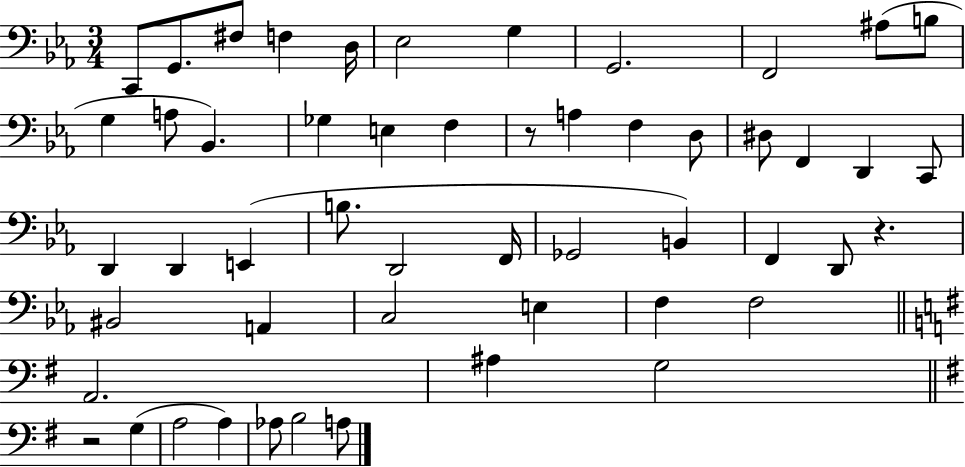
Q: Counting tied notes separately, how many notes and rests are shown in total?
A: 52